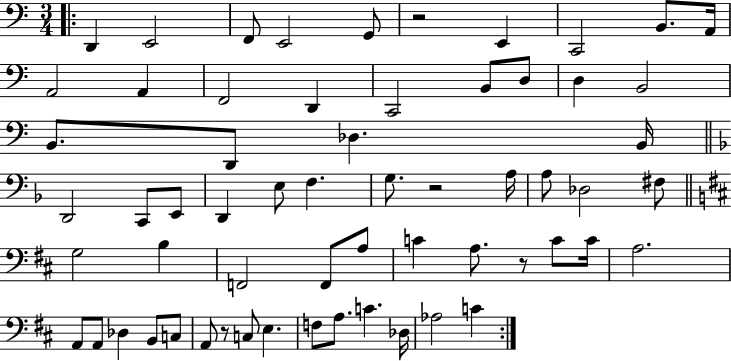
{
  \clef bass
  \numericTimeSignature
  \time 3/4
  \key c \major
  \repeat volta 2 { \bar ".|:" d,4 e,2 | f,8 e,2 g,8 | r2 e,4 | c,2 b,8. a,16 | \break a,2 a,4 | f,2 d,4 | c,2 b,8 d8 | d4 b,2 | \break b,8. d,8 des4. b,16 | \bar "||" \break \key d \minor d,2 c,8 e,8 | d,4 e8 f4. | g8. r2 a16 | a8 des2 fis8 | \break \bar "||" \break \key d \major g2 b4 | f,2 f,8 a8 | c'4 a8. r8 c'8 c'16 | a2. | \break a,8 a,8 des4 b,8 c8 | a,8 r8 c8 e4. | f8 a8. c'4. des16 | aes2 c'4 | \break }
}